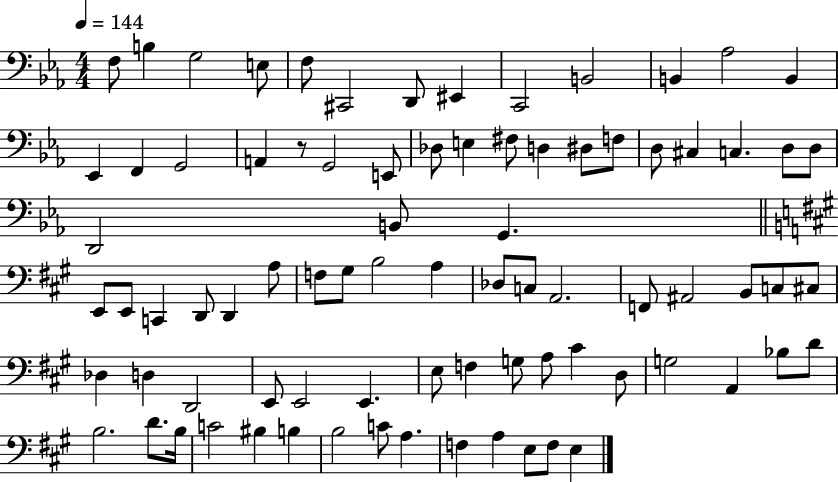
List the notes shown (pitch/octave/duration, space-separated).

F3/e B3/q G3/h E3/e F3/e C#2/h D2/e E#2/q C2/h B2/h B2/q Ab3/h B2/q Eb2/q F2/q G2/h A2/q R/e G2/h E2/e Db3/e E3/q F#3/e D3/q D#3/e F3/e D3/e C#3/q C3/q. D3/e D3/e D2/h B2/e G2/q. E2/e E2/e C2/q D2/e D2/q A3/e F3/e G#3/e B3/h A3/q Db3/e C3/e A2/h. F2/e A#2/h B2/e C3/e C#3/e Db3/q D3/q D2/h E2/e E2/h E2/q. E3/e F3/q G3/e A3/e C#4/q D3/e G3/h A2/q Bb3/e D4/e B3/h. D4/e. B3/s C4/h B#3/q B3/q B3/h C4/e A3/q. F3/q A3/q E3/e F3/e E3/q